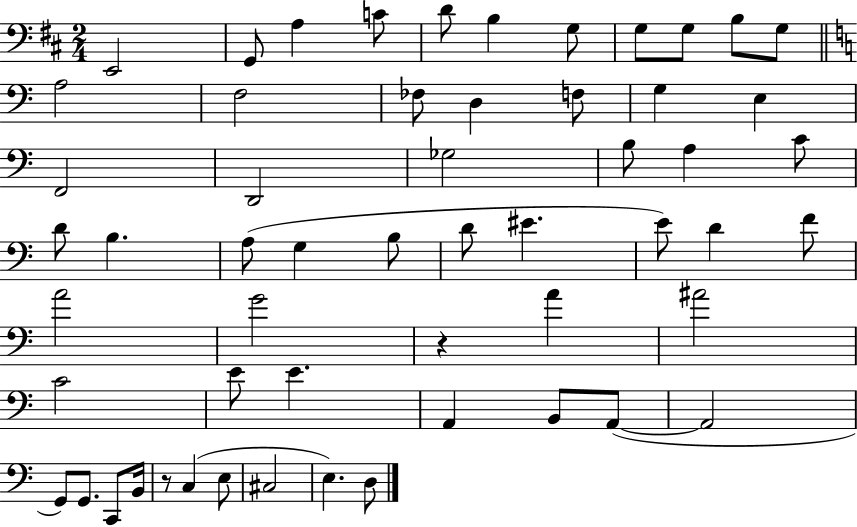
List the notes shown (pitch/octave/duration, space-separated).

E2/h G2/e A3/q C4/e D4/e B3/q G3/e G3/e G3/e B3/e G3/e A3/h F3/h Fb3/e D3/q F3/e G3/q E3/q F2/h D2/h Gb3/h B3/e A3/q C4/e D4/e B3/q. A3/e G3/q B3/e D4/e E#4/q. E4/e D4/q F4/e A4/h G4/h R/q A4/q A#4/h C4/h E4/e E4/q. A2/q B2/e A2/e A2/h G2/e G2/e. C2/e B2/s R/e C3/q E3/e C#3/h E3/q. D3/e